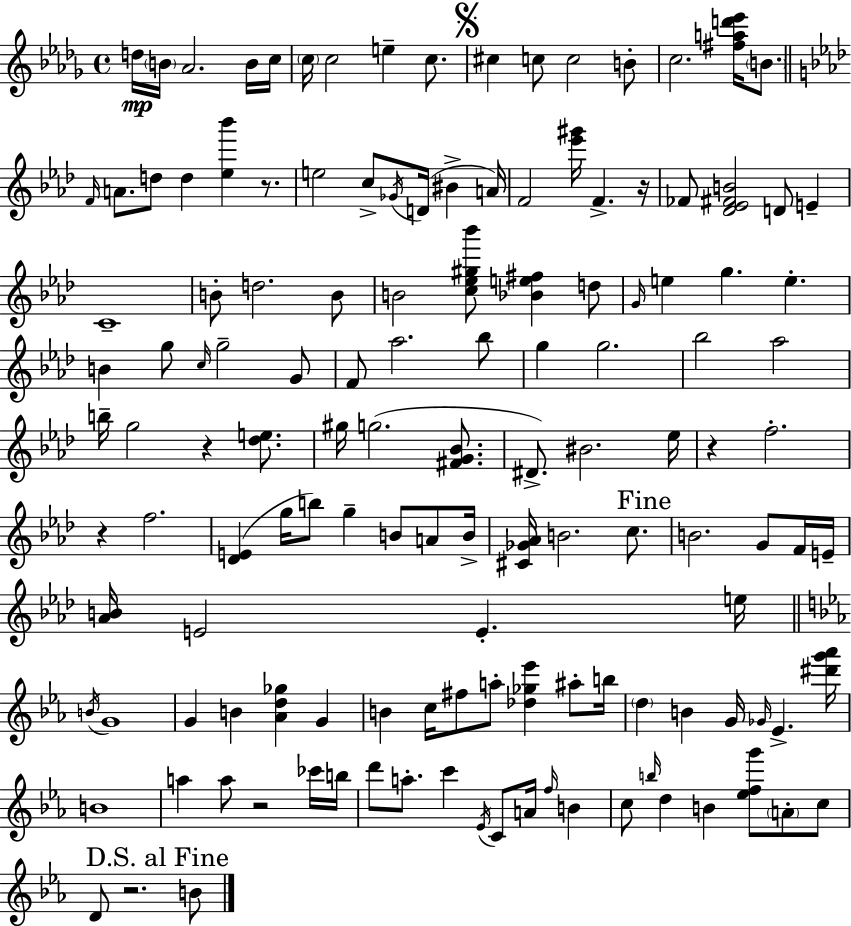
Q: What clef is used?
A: treble